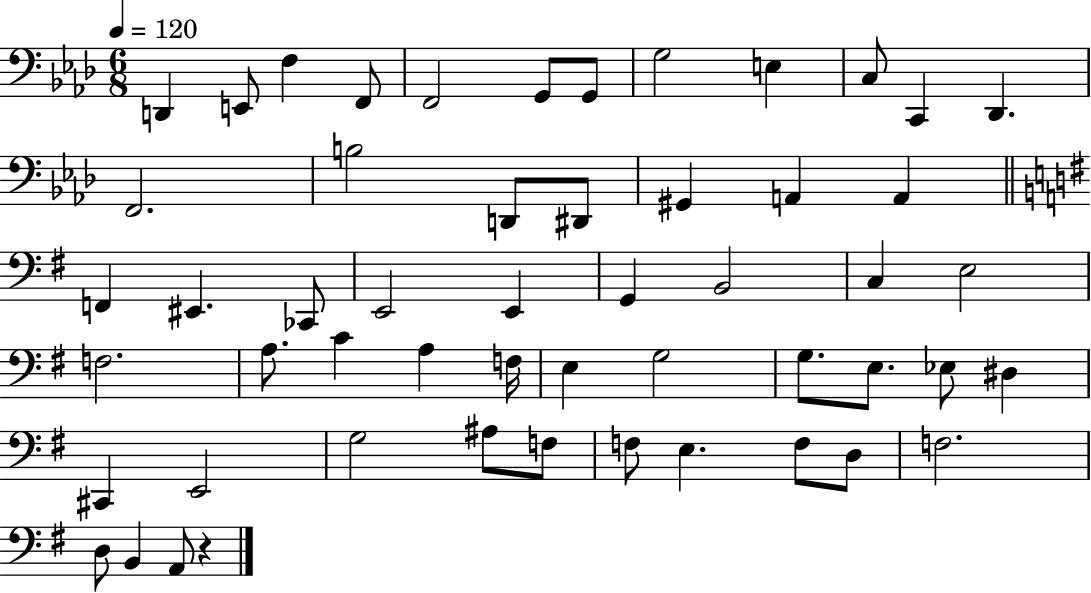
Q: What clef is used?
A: bass